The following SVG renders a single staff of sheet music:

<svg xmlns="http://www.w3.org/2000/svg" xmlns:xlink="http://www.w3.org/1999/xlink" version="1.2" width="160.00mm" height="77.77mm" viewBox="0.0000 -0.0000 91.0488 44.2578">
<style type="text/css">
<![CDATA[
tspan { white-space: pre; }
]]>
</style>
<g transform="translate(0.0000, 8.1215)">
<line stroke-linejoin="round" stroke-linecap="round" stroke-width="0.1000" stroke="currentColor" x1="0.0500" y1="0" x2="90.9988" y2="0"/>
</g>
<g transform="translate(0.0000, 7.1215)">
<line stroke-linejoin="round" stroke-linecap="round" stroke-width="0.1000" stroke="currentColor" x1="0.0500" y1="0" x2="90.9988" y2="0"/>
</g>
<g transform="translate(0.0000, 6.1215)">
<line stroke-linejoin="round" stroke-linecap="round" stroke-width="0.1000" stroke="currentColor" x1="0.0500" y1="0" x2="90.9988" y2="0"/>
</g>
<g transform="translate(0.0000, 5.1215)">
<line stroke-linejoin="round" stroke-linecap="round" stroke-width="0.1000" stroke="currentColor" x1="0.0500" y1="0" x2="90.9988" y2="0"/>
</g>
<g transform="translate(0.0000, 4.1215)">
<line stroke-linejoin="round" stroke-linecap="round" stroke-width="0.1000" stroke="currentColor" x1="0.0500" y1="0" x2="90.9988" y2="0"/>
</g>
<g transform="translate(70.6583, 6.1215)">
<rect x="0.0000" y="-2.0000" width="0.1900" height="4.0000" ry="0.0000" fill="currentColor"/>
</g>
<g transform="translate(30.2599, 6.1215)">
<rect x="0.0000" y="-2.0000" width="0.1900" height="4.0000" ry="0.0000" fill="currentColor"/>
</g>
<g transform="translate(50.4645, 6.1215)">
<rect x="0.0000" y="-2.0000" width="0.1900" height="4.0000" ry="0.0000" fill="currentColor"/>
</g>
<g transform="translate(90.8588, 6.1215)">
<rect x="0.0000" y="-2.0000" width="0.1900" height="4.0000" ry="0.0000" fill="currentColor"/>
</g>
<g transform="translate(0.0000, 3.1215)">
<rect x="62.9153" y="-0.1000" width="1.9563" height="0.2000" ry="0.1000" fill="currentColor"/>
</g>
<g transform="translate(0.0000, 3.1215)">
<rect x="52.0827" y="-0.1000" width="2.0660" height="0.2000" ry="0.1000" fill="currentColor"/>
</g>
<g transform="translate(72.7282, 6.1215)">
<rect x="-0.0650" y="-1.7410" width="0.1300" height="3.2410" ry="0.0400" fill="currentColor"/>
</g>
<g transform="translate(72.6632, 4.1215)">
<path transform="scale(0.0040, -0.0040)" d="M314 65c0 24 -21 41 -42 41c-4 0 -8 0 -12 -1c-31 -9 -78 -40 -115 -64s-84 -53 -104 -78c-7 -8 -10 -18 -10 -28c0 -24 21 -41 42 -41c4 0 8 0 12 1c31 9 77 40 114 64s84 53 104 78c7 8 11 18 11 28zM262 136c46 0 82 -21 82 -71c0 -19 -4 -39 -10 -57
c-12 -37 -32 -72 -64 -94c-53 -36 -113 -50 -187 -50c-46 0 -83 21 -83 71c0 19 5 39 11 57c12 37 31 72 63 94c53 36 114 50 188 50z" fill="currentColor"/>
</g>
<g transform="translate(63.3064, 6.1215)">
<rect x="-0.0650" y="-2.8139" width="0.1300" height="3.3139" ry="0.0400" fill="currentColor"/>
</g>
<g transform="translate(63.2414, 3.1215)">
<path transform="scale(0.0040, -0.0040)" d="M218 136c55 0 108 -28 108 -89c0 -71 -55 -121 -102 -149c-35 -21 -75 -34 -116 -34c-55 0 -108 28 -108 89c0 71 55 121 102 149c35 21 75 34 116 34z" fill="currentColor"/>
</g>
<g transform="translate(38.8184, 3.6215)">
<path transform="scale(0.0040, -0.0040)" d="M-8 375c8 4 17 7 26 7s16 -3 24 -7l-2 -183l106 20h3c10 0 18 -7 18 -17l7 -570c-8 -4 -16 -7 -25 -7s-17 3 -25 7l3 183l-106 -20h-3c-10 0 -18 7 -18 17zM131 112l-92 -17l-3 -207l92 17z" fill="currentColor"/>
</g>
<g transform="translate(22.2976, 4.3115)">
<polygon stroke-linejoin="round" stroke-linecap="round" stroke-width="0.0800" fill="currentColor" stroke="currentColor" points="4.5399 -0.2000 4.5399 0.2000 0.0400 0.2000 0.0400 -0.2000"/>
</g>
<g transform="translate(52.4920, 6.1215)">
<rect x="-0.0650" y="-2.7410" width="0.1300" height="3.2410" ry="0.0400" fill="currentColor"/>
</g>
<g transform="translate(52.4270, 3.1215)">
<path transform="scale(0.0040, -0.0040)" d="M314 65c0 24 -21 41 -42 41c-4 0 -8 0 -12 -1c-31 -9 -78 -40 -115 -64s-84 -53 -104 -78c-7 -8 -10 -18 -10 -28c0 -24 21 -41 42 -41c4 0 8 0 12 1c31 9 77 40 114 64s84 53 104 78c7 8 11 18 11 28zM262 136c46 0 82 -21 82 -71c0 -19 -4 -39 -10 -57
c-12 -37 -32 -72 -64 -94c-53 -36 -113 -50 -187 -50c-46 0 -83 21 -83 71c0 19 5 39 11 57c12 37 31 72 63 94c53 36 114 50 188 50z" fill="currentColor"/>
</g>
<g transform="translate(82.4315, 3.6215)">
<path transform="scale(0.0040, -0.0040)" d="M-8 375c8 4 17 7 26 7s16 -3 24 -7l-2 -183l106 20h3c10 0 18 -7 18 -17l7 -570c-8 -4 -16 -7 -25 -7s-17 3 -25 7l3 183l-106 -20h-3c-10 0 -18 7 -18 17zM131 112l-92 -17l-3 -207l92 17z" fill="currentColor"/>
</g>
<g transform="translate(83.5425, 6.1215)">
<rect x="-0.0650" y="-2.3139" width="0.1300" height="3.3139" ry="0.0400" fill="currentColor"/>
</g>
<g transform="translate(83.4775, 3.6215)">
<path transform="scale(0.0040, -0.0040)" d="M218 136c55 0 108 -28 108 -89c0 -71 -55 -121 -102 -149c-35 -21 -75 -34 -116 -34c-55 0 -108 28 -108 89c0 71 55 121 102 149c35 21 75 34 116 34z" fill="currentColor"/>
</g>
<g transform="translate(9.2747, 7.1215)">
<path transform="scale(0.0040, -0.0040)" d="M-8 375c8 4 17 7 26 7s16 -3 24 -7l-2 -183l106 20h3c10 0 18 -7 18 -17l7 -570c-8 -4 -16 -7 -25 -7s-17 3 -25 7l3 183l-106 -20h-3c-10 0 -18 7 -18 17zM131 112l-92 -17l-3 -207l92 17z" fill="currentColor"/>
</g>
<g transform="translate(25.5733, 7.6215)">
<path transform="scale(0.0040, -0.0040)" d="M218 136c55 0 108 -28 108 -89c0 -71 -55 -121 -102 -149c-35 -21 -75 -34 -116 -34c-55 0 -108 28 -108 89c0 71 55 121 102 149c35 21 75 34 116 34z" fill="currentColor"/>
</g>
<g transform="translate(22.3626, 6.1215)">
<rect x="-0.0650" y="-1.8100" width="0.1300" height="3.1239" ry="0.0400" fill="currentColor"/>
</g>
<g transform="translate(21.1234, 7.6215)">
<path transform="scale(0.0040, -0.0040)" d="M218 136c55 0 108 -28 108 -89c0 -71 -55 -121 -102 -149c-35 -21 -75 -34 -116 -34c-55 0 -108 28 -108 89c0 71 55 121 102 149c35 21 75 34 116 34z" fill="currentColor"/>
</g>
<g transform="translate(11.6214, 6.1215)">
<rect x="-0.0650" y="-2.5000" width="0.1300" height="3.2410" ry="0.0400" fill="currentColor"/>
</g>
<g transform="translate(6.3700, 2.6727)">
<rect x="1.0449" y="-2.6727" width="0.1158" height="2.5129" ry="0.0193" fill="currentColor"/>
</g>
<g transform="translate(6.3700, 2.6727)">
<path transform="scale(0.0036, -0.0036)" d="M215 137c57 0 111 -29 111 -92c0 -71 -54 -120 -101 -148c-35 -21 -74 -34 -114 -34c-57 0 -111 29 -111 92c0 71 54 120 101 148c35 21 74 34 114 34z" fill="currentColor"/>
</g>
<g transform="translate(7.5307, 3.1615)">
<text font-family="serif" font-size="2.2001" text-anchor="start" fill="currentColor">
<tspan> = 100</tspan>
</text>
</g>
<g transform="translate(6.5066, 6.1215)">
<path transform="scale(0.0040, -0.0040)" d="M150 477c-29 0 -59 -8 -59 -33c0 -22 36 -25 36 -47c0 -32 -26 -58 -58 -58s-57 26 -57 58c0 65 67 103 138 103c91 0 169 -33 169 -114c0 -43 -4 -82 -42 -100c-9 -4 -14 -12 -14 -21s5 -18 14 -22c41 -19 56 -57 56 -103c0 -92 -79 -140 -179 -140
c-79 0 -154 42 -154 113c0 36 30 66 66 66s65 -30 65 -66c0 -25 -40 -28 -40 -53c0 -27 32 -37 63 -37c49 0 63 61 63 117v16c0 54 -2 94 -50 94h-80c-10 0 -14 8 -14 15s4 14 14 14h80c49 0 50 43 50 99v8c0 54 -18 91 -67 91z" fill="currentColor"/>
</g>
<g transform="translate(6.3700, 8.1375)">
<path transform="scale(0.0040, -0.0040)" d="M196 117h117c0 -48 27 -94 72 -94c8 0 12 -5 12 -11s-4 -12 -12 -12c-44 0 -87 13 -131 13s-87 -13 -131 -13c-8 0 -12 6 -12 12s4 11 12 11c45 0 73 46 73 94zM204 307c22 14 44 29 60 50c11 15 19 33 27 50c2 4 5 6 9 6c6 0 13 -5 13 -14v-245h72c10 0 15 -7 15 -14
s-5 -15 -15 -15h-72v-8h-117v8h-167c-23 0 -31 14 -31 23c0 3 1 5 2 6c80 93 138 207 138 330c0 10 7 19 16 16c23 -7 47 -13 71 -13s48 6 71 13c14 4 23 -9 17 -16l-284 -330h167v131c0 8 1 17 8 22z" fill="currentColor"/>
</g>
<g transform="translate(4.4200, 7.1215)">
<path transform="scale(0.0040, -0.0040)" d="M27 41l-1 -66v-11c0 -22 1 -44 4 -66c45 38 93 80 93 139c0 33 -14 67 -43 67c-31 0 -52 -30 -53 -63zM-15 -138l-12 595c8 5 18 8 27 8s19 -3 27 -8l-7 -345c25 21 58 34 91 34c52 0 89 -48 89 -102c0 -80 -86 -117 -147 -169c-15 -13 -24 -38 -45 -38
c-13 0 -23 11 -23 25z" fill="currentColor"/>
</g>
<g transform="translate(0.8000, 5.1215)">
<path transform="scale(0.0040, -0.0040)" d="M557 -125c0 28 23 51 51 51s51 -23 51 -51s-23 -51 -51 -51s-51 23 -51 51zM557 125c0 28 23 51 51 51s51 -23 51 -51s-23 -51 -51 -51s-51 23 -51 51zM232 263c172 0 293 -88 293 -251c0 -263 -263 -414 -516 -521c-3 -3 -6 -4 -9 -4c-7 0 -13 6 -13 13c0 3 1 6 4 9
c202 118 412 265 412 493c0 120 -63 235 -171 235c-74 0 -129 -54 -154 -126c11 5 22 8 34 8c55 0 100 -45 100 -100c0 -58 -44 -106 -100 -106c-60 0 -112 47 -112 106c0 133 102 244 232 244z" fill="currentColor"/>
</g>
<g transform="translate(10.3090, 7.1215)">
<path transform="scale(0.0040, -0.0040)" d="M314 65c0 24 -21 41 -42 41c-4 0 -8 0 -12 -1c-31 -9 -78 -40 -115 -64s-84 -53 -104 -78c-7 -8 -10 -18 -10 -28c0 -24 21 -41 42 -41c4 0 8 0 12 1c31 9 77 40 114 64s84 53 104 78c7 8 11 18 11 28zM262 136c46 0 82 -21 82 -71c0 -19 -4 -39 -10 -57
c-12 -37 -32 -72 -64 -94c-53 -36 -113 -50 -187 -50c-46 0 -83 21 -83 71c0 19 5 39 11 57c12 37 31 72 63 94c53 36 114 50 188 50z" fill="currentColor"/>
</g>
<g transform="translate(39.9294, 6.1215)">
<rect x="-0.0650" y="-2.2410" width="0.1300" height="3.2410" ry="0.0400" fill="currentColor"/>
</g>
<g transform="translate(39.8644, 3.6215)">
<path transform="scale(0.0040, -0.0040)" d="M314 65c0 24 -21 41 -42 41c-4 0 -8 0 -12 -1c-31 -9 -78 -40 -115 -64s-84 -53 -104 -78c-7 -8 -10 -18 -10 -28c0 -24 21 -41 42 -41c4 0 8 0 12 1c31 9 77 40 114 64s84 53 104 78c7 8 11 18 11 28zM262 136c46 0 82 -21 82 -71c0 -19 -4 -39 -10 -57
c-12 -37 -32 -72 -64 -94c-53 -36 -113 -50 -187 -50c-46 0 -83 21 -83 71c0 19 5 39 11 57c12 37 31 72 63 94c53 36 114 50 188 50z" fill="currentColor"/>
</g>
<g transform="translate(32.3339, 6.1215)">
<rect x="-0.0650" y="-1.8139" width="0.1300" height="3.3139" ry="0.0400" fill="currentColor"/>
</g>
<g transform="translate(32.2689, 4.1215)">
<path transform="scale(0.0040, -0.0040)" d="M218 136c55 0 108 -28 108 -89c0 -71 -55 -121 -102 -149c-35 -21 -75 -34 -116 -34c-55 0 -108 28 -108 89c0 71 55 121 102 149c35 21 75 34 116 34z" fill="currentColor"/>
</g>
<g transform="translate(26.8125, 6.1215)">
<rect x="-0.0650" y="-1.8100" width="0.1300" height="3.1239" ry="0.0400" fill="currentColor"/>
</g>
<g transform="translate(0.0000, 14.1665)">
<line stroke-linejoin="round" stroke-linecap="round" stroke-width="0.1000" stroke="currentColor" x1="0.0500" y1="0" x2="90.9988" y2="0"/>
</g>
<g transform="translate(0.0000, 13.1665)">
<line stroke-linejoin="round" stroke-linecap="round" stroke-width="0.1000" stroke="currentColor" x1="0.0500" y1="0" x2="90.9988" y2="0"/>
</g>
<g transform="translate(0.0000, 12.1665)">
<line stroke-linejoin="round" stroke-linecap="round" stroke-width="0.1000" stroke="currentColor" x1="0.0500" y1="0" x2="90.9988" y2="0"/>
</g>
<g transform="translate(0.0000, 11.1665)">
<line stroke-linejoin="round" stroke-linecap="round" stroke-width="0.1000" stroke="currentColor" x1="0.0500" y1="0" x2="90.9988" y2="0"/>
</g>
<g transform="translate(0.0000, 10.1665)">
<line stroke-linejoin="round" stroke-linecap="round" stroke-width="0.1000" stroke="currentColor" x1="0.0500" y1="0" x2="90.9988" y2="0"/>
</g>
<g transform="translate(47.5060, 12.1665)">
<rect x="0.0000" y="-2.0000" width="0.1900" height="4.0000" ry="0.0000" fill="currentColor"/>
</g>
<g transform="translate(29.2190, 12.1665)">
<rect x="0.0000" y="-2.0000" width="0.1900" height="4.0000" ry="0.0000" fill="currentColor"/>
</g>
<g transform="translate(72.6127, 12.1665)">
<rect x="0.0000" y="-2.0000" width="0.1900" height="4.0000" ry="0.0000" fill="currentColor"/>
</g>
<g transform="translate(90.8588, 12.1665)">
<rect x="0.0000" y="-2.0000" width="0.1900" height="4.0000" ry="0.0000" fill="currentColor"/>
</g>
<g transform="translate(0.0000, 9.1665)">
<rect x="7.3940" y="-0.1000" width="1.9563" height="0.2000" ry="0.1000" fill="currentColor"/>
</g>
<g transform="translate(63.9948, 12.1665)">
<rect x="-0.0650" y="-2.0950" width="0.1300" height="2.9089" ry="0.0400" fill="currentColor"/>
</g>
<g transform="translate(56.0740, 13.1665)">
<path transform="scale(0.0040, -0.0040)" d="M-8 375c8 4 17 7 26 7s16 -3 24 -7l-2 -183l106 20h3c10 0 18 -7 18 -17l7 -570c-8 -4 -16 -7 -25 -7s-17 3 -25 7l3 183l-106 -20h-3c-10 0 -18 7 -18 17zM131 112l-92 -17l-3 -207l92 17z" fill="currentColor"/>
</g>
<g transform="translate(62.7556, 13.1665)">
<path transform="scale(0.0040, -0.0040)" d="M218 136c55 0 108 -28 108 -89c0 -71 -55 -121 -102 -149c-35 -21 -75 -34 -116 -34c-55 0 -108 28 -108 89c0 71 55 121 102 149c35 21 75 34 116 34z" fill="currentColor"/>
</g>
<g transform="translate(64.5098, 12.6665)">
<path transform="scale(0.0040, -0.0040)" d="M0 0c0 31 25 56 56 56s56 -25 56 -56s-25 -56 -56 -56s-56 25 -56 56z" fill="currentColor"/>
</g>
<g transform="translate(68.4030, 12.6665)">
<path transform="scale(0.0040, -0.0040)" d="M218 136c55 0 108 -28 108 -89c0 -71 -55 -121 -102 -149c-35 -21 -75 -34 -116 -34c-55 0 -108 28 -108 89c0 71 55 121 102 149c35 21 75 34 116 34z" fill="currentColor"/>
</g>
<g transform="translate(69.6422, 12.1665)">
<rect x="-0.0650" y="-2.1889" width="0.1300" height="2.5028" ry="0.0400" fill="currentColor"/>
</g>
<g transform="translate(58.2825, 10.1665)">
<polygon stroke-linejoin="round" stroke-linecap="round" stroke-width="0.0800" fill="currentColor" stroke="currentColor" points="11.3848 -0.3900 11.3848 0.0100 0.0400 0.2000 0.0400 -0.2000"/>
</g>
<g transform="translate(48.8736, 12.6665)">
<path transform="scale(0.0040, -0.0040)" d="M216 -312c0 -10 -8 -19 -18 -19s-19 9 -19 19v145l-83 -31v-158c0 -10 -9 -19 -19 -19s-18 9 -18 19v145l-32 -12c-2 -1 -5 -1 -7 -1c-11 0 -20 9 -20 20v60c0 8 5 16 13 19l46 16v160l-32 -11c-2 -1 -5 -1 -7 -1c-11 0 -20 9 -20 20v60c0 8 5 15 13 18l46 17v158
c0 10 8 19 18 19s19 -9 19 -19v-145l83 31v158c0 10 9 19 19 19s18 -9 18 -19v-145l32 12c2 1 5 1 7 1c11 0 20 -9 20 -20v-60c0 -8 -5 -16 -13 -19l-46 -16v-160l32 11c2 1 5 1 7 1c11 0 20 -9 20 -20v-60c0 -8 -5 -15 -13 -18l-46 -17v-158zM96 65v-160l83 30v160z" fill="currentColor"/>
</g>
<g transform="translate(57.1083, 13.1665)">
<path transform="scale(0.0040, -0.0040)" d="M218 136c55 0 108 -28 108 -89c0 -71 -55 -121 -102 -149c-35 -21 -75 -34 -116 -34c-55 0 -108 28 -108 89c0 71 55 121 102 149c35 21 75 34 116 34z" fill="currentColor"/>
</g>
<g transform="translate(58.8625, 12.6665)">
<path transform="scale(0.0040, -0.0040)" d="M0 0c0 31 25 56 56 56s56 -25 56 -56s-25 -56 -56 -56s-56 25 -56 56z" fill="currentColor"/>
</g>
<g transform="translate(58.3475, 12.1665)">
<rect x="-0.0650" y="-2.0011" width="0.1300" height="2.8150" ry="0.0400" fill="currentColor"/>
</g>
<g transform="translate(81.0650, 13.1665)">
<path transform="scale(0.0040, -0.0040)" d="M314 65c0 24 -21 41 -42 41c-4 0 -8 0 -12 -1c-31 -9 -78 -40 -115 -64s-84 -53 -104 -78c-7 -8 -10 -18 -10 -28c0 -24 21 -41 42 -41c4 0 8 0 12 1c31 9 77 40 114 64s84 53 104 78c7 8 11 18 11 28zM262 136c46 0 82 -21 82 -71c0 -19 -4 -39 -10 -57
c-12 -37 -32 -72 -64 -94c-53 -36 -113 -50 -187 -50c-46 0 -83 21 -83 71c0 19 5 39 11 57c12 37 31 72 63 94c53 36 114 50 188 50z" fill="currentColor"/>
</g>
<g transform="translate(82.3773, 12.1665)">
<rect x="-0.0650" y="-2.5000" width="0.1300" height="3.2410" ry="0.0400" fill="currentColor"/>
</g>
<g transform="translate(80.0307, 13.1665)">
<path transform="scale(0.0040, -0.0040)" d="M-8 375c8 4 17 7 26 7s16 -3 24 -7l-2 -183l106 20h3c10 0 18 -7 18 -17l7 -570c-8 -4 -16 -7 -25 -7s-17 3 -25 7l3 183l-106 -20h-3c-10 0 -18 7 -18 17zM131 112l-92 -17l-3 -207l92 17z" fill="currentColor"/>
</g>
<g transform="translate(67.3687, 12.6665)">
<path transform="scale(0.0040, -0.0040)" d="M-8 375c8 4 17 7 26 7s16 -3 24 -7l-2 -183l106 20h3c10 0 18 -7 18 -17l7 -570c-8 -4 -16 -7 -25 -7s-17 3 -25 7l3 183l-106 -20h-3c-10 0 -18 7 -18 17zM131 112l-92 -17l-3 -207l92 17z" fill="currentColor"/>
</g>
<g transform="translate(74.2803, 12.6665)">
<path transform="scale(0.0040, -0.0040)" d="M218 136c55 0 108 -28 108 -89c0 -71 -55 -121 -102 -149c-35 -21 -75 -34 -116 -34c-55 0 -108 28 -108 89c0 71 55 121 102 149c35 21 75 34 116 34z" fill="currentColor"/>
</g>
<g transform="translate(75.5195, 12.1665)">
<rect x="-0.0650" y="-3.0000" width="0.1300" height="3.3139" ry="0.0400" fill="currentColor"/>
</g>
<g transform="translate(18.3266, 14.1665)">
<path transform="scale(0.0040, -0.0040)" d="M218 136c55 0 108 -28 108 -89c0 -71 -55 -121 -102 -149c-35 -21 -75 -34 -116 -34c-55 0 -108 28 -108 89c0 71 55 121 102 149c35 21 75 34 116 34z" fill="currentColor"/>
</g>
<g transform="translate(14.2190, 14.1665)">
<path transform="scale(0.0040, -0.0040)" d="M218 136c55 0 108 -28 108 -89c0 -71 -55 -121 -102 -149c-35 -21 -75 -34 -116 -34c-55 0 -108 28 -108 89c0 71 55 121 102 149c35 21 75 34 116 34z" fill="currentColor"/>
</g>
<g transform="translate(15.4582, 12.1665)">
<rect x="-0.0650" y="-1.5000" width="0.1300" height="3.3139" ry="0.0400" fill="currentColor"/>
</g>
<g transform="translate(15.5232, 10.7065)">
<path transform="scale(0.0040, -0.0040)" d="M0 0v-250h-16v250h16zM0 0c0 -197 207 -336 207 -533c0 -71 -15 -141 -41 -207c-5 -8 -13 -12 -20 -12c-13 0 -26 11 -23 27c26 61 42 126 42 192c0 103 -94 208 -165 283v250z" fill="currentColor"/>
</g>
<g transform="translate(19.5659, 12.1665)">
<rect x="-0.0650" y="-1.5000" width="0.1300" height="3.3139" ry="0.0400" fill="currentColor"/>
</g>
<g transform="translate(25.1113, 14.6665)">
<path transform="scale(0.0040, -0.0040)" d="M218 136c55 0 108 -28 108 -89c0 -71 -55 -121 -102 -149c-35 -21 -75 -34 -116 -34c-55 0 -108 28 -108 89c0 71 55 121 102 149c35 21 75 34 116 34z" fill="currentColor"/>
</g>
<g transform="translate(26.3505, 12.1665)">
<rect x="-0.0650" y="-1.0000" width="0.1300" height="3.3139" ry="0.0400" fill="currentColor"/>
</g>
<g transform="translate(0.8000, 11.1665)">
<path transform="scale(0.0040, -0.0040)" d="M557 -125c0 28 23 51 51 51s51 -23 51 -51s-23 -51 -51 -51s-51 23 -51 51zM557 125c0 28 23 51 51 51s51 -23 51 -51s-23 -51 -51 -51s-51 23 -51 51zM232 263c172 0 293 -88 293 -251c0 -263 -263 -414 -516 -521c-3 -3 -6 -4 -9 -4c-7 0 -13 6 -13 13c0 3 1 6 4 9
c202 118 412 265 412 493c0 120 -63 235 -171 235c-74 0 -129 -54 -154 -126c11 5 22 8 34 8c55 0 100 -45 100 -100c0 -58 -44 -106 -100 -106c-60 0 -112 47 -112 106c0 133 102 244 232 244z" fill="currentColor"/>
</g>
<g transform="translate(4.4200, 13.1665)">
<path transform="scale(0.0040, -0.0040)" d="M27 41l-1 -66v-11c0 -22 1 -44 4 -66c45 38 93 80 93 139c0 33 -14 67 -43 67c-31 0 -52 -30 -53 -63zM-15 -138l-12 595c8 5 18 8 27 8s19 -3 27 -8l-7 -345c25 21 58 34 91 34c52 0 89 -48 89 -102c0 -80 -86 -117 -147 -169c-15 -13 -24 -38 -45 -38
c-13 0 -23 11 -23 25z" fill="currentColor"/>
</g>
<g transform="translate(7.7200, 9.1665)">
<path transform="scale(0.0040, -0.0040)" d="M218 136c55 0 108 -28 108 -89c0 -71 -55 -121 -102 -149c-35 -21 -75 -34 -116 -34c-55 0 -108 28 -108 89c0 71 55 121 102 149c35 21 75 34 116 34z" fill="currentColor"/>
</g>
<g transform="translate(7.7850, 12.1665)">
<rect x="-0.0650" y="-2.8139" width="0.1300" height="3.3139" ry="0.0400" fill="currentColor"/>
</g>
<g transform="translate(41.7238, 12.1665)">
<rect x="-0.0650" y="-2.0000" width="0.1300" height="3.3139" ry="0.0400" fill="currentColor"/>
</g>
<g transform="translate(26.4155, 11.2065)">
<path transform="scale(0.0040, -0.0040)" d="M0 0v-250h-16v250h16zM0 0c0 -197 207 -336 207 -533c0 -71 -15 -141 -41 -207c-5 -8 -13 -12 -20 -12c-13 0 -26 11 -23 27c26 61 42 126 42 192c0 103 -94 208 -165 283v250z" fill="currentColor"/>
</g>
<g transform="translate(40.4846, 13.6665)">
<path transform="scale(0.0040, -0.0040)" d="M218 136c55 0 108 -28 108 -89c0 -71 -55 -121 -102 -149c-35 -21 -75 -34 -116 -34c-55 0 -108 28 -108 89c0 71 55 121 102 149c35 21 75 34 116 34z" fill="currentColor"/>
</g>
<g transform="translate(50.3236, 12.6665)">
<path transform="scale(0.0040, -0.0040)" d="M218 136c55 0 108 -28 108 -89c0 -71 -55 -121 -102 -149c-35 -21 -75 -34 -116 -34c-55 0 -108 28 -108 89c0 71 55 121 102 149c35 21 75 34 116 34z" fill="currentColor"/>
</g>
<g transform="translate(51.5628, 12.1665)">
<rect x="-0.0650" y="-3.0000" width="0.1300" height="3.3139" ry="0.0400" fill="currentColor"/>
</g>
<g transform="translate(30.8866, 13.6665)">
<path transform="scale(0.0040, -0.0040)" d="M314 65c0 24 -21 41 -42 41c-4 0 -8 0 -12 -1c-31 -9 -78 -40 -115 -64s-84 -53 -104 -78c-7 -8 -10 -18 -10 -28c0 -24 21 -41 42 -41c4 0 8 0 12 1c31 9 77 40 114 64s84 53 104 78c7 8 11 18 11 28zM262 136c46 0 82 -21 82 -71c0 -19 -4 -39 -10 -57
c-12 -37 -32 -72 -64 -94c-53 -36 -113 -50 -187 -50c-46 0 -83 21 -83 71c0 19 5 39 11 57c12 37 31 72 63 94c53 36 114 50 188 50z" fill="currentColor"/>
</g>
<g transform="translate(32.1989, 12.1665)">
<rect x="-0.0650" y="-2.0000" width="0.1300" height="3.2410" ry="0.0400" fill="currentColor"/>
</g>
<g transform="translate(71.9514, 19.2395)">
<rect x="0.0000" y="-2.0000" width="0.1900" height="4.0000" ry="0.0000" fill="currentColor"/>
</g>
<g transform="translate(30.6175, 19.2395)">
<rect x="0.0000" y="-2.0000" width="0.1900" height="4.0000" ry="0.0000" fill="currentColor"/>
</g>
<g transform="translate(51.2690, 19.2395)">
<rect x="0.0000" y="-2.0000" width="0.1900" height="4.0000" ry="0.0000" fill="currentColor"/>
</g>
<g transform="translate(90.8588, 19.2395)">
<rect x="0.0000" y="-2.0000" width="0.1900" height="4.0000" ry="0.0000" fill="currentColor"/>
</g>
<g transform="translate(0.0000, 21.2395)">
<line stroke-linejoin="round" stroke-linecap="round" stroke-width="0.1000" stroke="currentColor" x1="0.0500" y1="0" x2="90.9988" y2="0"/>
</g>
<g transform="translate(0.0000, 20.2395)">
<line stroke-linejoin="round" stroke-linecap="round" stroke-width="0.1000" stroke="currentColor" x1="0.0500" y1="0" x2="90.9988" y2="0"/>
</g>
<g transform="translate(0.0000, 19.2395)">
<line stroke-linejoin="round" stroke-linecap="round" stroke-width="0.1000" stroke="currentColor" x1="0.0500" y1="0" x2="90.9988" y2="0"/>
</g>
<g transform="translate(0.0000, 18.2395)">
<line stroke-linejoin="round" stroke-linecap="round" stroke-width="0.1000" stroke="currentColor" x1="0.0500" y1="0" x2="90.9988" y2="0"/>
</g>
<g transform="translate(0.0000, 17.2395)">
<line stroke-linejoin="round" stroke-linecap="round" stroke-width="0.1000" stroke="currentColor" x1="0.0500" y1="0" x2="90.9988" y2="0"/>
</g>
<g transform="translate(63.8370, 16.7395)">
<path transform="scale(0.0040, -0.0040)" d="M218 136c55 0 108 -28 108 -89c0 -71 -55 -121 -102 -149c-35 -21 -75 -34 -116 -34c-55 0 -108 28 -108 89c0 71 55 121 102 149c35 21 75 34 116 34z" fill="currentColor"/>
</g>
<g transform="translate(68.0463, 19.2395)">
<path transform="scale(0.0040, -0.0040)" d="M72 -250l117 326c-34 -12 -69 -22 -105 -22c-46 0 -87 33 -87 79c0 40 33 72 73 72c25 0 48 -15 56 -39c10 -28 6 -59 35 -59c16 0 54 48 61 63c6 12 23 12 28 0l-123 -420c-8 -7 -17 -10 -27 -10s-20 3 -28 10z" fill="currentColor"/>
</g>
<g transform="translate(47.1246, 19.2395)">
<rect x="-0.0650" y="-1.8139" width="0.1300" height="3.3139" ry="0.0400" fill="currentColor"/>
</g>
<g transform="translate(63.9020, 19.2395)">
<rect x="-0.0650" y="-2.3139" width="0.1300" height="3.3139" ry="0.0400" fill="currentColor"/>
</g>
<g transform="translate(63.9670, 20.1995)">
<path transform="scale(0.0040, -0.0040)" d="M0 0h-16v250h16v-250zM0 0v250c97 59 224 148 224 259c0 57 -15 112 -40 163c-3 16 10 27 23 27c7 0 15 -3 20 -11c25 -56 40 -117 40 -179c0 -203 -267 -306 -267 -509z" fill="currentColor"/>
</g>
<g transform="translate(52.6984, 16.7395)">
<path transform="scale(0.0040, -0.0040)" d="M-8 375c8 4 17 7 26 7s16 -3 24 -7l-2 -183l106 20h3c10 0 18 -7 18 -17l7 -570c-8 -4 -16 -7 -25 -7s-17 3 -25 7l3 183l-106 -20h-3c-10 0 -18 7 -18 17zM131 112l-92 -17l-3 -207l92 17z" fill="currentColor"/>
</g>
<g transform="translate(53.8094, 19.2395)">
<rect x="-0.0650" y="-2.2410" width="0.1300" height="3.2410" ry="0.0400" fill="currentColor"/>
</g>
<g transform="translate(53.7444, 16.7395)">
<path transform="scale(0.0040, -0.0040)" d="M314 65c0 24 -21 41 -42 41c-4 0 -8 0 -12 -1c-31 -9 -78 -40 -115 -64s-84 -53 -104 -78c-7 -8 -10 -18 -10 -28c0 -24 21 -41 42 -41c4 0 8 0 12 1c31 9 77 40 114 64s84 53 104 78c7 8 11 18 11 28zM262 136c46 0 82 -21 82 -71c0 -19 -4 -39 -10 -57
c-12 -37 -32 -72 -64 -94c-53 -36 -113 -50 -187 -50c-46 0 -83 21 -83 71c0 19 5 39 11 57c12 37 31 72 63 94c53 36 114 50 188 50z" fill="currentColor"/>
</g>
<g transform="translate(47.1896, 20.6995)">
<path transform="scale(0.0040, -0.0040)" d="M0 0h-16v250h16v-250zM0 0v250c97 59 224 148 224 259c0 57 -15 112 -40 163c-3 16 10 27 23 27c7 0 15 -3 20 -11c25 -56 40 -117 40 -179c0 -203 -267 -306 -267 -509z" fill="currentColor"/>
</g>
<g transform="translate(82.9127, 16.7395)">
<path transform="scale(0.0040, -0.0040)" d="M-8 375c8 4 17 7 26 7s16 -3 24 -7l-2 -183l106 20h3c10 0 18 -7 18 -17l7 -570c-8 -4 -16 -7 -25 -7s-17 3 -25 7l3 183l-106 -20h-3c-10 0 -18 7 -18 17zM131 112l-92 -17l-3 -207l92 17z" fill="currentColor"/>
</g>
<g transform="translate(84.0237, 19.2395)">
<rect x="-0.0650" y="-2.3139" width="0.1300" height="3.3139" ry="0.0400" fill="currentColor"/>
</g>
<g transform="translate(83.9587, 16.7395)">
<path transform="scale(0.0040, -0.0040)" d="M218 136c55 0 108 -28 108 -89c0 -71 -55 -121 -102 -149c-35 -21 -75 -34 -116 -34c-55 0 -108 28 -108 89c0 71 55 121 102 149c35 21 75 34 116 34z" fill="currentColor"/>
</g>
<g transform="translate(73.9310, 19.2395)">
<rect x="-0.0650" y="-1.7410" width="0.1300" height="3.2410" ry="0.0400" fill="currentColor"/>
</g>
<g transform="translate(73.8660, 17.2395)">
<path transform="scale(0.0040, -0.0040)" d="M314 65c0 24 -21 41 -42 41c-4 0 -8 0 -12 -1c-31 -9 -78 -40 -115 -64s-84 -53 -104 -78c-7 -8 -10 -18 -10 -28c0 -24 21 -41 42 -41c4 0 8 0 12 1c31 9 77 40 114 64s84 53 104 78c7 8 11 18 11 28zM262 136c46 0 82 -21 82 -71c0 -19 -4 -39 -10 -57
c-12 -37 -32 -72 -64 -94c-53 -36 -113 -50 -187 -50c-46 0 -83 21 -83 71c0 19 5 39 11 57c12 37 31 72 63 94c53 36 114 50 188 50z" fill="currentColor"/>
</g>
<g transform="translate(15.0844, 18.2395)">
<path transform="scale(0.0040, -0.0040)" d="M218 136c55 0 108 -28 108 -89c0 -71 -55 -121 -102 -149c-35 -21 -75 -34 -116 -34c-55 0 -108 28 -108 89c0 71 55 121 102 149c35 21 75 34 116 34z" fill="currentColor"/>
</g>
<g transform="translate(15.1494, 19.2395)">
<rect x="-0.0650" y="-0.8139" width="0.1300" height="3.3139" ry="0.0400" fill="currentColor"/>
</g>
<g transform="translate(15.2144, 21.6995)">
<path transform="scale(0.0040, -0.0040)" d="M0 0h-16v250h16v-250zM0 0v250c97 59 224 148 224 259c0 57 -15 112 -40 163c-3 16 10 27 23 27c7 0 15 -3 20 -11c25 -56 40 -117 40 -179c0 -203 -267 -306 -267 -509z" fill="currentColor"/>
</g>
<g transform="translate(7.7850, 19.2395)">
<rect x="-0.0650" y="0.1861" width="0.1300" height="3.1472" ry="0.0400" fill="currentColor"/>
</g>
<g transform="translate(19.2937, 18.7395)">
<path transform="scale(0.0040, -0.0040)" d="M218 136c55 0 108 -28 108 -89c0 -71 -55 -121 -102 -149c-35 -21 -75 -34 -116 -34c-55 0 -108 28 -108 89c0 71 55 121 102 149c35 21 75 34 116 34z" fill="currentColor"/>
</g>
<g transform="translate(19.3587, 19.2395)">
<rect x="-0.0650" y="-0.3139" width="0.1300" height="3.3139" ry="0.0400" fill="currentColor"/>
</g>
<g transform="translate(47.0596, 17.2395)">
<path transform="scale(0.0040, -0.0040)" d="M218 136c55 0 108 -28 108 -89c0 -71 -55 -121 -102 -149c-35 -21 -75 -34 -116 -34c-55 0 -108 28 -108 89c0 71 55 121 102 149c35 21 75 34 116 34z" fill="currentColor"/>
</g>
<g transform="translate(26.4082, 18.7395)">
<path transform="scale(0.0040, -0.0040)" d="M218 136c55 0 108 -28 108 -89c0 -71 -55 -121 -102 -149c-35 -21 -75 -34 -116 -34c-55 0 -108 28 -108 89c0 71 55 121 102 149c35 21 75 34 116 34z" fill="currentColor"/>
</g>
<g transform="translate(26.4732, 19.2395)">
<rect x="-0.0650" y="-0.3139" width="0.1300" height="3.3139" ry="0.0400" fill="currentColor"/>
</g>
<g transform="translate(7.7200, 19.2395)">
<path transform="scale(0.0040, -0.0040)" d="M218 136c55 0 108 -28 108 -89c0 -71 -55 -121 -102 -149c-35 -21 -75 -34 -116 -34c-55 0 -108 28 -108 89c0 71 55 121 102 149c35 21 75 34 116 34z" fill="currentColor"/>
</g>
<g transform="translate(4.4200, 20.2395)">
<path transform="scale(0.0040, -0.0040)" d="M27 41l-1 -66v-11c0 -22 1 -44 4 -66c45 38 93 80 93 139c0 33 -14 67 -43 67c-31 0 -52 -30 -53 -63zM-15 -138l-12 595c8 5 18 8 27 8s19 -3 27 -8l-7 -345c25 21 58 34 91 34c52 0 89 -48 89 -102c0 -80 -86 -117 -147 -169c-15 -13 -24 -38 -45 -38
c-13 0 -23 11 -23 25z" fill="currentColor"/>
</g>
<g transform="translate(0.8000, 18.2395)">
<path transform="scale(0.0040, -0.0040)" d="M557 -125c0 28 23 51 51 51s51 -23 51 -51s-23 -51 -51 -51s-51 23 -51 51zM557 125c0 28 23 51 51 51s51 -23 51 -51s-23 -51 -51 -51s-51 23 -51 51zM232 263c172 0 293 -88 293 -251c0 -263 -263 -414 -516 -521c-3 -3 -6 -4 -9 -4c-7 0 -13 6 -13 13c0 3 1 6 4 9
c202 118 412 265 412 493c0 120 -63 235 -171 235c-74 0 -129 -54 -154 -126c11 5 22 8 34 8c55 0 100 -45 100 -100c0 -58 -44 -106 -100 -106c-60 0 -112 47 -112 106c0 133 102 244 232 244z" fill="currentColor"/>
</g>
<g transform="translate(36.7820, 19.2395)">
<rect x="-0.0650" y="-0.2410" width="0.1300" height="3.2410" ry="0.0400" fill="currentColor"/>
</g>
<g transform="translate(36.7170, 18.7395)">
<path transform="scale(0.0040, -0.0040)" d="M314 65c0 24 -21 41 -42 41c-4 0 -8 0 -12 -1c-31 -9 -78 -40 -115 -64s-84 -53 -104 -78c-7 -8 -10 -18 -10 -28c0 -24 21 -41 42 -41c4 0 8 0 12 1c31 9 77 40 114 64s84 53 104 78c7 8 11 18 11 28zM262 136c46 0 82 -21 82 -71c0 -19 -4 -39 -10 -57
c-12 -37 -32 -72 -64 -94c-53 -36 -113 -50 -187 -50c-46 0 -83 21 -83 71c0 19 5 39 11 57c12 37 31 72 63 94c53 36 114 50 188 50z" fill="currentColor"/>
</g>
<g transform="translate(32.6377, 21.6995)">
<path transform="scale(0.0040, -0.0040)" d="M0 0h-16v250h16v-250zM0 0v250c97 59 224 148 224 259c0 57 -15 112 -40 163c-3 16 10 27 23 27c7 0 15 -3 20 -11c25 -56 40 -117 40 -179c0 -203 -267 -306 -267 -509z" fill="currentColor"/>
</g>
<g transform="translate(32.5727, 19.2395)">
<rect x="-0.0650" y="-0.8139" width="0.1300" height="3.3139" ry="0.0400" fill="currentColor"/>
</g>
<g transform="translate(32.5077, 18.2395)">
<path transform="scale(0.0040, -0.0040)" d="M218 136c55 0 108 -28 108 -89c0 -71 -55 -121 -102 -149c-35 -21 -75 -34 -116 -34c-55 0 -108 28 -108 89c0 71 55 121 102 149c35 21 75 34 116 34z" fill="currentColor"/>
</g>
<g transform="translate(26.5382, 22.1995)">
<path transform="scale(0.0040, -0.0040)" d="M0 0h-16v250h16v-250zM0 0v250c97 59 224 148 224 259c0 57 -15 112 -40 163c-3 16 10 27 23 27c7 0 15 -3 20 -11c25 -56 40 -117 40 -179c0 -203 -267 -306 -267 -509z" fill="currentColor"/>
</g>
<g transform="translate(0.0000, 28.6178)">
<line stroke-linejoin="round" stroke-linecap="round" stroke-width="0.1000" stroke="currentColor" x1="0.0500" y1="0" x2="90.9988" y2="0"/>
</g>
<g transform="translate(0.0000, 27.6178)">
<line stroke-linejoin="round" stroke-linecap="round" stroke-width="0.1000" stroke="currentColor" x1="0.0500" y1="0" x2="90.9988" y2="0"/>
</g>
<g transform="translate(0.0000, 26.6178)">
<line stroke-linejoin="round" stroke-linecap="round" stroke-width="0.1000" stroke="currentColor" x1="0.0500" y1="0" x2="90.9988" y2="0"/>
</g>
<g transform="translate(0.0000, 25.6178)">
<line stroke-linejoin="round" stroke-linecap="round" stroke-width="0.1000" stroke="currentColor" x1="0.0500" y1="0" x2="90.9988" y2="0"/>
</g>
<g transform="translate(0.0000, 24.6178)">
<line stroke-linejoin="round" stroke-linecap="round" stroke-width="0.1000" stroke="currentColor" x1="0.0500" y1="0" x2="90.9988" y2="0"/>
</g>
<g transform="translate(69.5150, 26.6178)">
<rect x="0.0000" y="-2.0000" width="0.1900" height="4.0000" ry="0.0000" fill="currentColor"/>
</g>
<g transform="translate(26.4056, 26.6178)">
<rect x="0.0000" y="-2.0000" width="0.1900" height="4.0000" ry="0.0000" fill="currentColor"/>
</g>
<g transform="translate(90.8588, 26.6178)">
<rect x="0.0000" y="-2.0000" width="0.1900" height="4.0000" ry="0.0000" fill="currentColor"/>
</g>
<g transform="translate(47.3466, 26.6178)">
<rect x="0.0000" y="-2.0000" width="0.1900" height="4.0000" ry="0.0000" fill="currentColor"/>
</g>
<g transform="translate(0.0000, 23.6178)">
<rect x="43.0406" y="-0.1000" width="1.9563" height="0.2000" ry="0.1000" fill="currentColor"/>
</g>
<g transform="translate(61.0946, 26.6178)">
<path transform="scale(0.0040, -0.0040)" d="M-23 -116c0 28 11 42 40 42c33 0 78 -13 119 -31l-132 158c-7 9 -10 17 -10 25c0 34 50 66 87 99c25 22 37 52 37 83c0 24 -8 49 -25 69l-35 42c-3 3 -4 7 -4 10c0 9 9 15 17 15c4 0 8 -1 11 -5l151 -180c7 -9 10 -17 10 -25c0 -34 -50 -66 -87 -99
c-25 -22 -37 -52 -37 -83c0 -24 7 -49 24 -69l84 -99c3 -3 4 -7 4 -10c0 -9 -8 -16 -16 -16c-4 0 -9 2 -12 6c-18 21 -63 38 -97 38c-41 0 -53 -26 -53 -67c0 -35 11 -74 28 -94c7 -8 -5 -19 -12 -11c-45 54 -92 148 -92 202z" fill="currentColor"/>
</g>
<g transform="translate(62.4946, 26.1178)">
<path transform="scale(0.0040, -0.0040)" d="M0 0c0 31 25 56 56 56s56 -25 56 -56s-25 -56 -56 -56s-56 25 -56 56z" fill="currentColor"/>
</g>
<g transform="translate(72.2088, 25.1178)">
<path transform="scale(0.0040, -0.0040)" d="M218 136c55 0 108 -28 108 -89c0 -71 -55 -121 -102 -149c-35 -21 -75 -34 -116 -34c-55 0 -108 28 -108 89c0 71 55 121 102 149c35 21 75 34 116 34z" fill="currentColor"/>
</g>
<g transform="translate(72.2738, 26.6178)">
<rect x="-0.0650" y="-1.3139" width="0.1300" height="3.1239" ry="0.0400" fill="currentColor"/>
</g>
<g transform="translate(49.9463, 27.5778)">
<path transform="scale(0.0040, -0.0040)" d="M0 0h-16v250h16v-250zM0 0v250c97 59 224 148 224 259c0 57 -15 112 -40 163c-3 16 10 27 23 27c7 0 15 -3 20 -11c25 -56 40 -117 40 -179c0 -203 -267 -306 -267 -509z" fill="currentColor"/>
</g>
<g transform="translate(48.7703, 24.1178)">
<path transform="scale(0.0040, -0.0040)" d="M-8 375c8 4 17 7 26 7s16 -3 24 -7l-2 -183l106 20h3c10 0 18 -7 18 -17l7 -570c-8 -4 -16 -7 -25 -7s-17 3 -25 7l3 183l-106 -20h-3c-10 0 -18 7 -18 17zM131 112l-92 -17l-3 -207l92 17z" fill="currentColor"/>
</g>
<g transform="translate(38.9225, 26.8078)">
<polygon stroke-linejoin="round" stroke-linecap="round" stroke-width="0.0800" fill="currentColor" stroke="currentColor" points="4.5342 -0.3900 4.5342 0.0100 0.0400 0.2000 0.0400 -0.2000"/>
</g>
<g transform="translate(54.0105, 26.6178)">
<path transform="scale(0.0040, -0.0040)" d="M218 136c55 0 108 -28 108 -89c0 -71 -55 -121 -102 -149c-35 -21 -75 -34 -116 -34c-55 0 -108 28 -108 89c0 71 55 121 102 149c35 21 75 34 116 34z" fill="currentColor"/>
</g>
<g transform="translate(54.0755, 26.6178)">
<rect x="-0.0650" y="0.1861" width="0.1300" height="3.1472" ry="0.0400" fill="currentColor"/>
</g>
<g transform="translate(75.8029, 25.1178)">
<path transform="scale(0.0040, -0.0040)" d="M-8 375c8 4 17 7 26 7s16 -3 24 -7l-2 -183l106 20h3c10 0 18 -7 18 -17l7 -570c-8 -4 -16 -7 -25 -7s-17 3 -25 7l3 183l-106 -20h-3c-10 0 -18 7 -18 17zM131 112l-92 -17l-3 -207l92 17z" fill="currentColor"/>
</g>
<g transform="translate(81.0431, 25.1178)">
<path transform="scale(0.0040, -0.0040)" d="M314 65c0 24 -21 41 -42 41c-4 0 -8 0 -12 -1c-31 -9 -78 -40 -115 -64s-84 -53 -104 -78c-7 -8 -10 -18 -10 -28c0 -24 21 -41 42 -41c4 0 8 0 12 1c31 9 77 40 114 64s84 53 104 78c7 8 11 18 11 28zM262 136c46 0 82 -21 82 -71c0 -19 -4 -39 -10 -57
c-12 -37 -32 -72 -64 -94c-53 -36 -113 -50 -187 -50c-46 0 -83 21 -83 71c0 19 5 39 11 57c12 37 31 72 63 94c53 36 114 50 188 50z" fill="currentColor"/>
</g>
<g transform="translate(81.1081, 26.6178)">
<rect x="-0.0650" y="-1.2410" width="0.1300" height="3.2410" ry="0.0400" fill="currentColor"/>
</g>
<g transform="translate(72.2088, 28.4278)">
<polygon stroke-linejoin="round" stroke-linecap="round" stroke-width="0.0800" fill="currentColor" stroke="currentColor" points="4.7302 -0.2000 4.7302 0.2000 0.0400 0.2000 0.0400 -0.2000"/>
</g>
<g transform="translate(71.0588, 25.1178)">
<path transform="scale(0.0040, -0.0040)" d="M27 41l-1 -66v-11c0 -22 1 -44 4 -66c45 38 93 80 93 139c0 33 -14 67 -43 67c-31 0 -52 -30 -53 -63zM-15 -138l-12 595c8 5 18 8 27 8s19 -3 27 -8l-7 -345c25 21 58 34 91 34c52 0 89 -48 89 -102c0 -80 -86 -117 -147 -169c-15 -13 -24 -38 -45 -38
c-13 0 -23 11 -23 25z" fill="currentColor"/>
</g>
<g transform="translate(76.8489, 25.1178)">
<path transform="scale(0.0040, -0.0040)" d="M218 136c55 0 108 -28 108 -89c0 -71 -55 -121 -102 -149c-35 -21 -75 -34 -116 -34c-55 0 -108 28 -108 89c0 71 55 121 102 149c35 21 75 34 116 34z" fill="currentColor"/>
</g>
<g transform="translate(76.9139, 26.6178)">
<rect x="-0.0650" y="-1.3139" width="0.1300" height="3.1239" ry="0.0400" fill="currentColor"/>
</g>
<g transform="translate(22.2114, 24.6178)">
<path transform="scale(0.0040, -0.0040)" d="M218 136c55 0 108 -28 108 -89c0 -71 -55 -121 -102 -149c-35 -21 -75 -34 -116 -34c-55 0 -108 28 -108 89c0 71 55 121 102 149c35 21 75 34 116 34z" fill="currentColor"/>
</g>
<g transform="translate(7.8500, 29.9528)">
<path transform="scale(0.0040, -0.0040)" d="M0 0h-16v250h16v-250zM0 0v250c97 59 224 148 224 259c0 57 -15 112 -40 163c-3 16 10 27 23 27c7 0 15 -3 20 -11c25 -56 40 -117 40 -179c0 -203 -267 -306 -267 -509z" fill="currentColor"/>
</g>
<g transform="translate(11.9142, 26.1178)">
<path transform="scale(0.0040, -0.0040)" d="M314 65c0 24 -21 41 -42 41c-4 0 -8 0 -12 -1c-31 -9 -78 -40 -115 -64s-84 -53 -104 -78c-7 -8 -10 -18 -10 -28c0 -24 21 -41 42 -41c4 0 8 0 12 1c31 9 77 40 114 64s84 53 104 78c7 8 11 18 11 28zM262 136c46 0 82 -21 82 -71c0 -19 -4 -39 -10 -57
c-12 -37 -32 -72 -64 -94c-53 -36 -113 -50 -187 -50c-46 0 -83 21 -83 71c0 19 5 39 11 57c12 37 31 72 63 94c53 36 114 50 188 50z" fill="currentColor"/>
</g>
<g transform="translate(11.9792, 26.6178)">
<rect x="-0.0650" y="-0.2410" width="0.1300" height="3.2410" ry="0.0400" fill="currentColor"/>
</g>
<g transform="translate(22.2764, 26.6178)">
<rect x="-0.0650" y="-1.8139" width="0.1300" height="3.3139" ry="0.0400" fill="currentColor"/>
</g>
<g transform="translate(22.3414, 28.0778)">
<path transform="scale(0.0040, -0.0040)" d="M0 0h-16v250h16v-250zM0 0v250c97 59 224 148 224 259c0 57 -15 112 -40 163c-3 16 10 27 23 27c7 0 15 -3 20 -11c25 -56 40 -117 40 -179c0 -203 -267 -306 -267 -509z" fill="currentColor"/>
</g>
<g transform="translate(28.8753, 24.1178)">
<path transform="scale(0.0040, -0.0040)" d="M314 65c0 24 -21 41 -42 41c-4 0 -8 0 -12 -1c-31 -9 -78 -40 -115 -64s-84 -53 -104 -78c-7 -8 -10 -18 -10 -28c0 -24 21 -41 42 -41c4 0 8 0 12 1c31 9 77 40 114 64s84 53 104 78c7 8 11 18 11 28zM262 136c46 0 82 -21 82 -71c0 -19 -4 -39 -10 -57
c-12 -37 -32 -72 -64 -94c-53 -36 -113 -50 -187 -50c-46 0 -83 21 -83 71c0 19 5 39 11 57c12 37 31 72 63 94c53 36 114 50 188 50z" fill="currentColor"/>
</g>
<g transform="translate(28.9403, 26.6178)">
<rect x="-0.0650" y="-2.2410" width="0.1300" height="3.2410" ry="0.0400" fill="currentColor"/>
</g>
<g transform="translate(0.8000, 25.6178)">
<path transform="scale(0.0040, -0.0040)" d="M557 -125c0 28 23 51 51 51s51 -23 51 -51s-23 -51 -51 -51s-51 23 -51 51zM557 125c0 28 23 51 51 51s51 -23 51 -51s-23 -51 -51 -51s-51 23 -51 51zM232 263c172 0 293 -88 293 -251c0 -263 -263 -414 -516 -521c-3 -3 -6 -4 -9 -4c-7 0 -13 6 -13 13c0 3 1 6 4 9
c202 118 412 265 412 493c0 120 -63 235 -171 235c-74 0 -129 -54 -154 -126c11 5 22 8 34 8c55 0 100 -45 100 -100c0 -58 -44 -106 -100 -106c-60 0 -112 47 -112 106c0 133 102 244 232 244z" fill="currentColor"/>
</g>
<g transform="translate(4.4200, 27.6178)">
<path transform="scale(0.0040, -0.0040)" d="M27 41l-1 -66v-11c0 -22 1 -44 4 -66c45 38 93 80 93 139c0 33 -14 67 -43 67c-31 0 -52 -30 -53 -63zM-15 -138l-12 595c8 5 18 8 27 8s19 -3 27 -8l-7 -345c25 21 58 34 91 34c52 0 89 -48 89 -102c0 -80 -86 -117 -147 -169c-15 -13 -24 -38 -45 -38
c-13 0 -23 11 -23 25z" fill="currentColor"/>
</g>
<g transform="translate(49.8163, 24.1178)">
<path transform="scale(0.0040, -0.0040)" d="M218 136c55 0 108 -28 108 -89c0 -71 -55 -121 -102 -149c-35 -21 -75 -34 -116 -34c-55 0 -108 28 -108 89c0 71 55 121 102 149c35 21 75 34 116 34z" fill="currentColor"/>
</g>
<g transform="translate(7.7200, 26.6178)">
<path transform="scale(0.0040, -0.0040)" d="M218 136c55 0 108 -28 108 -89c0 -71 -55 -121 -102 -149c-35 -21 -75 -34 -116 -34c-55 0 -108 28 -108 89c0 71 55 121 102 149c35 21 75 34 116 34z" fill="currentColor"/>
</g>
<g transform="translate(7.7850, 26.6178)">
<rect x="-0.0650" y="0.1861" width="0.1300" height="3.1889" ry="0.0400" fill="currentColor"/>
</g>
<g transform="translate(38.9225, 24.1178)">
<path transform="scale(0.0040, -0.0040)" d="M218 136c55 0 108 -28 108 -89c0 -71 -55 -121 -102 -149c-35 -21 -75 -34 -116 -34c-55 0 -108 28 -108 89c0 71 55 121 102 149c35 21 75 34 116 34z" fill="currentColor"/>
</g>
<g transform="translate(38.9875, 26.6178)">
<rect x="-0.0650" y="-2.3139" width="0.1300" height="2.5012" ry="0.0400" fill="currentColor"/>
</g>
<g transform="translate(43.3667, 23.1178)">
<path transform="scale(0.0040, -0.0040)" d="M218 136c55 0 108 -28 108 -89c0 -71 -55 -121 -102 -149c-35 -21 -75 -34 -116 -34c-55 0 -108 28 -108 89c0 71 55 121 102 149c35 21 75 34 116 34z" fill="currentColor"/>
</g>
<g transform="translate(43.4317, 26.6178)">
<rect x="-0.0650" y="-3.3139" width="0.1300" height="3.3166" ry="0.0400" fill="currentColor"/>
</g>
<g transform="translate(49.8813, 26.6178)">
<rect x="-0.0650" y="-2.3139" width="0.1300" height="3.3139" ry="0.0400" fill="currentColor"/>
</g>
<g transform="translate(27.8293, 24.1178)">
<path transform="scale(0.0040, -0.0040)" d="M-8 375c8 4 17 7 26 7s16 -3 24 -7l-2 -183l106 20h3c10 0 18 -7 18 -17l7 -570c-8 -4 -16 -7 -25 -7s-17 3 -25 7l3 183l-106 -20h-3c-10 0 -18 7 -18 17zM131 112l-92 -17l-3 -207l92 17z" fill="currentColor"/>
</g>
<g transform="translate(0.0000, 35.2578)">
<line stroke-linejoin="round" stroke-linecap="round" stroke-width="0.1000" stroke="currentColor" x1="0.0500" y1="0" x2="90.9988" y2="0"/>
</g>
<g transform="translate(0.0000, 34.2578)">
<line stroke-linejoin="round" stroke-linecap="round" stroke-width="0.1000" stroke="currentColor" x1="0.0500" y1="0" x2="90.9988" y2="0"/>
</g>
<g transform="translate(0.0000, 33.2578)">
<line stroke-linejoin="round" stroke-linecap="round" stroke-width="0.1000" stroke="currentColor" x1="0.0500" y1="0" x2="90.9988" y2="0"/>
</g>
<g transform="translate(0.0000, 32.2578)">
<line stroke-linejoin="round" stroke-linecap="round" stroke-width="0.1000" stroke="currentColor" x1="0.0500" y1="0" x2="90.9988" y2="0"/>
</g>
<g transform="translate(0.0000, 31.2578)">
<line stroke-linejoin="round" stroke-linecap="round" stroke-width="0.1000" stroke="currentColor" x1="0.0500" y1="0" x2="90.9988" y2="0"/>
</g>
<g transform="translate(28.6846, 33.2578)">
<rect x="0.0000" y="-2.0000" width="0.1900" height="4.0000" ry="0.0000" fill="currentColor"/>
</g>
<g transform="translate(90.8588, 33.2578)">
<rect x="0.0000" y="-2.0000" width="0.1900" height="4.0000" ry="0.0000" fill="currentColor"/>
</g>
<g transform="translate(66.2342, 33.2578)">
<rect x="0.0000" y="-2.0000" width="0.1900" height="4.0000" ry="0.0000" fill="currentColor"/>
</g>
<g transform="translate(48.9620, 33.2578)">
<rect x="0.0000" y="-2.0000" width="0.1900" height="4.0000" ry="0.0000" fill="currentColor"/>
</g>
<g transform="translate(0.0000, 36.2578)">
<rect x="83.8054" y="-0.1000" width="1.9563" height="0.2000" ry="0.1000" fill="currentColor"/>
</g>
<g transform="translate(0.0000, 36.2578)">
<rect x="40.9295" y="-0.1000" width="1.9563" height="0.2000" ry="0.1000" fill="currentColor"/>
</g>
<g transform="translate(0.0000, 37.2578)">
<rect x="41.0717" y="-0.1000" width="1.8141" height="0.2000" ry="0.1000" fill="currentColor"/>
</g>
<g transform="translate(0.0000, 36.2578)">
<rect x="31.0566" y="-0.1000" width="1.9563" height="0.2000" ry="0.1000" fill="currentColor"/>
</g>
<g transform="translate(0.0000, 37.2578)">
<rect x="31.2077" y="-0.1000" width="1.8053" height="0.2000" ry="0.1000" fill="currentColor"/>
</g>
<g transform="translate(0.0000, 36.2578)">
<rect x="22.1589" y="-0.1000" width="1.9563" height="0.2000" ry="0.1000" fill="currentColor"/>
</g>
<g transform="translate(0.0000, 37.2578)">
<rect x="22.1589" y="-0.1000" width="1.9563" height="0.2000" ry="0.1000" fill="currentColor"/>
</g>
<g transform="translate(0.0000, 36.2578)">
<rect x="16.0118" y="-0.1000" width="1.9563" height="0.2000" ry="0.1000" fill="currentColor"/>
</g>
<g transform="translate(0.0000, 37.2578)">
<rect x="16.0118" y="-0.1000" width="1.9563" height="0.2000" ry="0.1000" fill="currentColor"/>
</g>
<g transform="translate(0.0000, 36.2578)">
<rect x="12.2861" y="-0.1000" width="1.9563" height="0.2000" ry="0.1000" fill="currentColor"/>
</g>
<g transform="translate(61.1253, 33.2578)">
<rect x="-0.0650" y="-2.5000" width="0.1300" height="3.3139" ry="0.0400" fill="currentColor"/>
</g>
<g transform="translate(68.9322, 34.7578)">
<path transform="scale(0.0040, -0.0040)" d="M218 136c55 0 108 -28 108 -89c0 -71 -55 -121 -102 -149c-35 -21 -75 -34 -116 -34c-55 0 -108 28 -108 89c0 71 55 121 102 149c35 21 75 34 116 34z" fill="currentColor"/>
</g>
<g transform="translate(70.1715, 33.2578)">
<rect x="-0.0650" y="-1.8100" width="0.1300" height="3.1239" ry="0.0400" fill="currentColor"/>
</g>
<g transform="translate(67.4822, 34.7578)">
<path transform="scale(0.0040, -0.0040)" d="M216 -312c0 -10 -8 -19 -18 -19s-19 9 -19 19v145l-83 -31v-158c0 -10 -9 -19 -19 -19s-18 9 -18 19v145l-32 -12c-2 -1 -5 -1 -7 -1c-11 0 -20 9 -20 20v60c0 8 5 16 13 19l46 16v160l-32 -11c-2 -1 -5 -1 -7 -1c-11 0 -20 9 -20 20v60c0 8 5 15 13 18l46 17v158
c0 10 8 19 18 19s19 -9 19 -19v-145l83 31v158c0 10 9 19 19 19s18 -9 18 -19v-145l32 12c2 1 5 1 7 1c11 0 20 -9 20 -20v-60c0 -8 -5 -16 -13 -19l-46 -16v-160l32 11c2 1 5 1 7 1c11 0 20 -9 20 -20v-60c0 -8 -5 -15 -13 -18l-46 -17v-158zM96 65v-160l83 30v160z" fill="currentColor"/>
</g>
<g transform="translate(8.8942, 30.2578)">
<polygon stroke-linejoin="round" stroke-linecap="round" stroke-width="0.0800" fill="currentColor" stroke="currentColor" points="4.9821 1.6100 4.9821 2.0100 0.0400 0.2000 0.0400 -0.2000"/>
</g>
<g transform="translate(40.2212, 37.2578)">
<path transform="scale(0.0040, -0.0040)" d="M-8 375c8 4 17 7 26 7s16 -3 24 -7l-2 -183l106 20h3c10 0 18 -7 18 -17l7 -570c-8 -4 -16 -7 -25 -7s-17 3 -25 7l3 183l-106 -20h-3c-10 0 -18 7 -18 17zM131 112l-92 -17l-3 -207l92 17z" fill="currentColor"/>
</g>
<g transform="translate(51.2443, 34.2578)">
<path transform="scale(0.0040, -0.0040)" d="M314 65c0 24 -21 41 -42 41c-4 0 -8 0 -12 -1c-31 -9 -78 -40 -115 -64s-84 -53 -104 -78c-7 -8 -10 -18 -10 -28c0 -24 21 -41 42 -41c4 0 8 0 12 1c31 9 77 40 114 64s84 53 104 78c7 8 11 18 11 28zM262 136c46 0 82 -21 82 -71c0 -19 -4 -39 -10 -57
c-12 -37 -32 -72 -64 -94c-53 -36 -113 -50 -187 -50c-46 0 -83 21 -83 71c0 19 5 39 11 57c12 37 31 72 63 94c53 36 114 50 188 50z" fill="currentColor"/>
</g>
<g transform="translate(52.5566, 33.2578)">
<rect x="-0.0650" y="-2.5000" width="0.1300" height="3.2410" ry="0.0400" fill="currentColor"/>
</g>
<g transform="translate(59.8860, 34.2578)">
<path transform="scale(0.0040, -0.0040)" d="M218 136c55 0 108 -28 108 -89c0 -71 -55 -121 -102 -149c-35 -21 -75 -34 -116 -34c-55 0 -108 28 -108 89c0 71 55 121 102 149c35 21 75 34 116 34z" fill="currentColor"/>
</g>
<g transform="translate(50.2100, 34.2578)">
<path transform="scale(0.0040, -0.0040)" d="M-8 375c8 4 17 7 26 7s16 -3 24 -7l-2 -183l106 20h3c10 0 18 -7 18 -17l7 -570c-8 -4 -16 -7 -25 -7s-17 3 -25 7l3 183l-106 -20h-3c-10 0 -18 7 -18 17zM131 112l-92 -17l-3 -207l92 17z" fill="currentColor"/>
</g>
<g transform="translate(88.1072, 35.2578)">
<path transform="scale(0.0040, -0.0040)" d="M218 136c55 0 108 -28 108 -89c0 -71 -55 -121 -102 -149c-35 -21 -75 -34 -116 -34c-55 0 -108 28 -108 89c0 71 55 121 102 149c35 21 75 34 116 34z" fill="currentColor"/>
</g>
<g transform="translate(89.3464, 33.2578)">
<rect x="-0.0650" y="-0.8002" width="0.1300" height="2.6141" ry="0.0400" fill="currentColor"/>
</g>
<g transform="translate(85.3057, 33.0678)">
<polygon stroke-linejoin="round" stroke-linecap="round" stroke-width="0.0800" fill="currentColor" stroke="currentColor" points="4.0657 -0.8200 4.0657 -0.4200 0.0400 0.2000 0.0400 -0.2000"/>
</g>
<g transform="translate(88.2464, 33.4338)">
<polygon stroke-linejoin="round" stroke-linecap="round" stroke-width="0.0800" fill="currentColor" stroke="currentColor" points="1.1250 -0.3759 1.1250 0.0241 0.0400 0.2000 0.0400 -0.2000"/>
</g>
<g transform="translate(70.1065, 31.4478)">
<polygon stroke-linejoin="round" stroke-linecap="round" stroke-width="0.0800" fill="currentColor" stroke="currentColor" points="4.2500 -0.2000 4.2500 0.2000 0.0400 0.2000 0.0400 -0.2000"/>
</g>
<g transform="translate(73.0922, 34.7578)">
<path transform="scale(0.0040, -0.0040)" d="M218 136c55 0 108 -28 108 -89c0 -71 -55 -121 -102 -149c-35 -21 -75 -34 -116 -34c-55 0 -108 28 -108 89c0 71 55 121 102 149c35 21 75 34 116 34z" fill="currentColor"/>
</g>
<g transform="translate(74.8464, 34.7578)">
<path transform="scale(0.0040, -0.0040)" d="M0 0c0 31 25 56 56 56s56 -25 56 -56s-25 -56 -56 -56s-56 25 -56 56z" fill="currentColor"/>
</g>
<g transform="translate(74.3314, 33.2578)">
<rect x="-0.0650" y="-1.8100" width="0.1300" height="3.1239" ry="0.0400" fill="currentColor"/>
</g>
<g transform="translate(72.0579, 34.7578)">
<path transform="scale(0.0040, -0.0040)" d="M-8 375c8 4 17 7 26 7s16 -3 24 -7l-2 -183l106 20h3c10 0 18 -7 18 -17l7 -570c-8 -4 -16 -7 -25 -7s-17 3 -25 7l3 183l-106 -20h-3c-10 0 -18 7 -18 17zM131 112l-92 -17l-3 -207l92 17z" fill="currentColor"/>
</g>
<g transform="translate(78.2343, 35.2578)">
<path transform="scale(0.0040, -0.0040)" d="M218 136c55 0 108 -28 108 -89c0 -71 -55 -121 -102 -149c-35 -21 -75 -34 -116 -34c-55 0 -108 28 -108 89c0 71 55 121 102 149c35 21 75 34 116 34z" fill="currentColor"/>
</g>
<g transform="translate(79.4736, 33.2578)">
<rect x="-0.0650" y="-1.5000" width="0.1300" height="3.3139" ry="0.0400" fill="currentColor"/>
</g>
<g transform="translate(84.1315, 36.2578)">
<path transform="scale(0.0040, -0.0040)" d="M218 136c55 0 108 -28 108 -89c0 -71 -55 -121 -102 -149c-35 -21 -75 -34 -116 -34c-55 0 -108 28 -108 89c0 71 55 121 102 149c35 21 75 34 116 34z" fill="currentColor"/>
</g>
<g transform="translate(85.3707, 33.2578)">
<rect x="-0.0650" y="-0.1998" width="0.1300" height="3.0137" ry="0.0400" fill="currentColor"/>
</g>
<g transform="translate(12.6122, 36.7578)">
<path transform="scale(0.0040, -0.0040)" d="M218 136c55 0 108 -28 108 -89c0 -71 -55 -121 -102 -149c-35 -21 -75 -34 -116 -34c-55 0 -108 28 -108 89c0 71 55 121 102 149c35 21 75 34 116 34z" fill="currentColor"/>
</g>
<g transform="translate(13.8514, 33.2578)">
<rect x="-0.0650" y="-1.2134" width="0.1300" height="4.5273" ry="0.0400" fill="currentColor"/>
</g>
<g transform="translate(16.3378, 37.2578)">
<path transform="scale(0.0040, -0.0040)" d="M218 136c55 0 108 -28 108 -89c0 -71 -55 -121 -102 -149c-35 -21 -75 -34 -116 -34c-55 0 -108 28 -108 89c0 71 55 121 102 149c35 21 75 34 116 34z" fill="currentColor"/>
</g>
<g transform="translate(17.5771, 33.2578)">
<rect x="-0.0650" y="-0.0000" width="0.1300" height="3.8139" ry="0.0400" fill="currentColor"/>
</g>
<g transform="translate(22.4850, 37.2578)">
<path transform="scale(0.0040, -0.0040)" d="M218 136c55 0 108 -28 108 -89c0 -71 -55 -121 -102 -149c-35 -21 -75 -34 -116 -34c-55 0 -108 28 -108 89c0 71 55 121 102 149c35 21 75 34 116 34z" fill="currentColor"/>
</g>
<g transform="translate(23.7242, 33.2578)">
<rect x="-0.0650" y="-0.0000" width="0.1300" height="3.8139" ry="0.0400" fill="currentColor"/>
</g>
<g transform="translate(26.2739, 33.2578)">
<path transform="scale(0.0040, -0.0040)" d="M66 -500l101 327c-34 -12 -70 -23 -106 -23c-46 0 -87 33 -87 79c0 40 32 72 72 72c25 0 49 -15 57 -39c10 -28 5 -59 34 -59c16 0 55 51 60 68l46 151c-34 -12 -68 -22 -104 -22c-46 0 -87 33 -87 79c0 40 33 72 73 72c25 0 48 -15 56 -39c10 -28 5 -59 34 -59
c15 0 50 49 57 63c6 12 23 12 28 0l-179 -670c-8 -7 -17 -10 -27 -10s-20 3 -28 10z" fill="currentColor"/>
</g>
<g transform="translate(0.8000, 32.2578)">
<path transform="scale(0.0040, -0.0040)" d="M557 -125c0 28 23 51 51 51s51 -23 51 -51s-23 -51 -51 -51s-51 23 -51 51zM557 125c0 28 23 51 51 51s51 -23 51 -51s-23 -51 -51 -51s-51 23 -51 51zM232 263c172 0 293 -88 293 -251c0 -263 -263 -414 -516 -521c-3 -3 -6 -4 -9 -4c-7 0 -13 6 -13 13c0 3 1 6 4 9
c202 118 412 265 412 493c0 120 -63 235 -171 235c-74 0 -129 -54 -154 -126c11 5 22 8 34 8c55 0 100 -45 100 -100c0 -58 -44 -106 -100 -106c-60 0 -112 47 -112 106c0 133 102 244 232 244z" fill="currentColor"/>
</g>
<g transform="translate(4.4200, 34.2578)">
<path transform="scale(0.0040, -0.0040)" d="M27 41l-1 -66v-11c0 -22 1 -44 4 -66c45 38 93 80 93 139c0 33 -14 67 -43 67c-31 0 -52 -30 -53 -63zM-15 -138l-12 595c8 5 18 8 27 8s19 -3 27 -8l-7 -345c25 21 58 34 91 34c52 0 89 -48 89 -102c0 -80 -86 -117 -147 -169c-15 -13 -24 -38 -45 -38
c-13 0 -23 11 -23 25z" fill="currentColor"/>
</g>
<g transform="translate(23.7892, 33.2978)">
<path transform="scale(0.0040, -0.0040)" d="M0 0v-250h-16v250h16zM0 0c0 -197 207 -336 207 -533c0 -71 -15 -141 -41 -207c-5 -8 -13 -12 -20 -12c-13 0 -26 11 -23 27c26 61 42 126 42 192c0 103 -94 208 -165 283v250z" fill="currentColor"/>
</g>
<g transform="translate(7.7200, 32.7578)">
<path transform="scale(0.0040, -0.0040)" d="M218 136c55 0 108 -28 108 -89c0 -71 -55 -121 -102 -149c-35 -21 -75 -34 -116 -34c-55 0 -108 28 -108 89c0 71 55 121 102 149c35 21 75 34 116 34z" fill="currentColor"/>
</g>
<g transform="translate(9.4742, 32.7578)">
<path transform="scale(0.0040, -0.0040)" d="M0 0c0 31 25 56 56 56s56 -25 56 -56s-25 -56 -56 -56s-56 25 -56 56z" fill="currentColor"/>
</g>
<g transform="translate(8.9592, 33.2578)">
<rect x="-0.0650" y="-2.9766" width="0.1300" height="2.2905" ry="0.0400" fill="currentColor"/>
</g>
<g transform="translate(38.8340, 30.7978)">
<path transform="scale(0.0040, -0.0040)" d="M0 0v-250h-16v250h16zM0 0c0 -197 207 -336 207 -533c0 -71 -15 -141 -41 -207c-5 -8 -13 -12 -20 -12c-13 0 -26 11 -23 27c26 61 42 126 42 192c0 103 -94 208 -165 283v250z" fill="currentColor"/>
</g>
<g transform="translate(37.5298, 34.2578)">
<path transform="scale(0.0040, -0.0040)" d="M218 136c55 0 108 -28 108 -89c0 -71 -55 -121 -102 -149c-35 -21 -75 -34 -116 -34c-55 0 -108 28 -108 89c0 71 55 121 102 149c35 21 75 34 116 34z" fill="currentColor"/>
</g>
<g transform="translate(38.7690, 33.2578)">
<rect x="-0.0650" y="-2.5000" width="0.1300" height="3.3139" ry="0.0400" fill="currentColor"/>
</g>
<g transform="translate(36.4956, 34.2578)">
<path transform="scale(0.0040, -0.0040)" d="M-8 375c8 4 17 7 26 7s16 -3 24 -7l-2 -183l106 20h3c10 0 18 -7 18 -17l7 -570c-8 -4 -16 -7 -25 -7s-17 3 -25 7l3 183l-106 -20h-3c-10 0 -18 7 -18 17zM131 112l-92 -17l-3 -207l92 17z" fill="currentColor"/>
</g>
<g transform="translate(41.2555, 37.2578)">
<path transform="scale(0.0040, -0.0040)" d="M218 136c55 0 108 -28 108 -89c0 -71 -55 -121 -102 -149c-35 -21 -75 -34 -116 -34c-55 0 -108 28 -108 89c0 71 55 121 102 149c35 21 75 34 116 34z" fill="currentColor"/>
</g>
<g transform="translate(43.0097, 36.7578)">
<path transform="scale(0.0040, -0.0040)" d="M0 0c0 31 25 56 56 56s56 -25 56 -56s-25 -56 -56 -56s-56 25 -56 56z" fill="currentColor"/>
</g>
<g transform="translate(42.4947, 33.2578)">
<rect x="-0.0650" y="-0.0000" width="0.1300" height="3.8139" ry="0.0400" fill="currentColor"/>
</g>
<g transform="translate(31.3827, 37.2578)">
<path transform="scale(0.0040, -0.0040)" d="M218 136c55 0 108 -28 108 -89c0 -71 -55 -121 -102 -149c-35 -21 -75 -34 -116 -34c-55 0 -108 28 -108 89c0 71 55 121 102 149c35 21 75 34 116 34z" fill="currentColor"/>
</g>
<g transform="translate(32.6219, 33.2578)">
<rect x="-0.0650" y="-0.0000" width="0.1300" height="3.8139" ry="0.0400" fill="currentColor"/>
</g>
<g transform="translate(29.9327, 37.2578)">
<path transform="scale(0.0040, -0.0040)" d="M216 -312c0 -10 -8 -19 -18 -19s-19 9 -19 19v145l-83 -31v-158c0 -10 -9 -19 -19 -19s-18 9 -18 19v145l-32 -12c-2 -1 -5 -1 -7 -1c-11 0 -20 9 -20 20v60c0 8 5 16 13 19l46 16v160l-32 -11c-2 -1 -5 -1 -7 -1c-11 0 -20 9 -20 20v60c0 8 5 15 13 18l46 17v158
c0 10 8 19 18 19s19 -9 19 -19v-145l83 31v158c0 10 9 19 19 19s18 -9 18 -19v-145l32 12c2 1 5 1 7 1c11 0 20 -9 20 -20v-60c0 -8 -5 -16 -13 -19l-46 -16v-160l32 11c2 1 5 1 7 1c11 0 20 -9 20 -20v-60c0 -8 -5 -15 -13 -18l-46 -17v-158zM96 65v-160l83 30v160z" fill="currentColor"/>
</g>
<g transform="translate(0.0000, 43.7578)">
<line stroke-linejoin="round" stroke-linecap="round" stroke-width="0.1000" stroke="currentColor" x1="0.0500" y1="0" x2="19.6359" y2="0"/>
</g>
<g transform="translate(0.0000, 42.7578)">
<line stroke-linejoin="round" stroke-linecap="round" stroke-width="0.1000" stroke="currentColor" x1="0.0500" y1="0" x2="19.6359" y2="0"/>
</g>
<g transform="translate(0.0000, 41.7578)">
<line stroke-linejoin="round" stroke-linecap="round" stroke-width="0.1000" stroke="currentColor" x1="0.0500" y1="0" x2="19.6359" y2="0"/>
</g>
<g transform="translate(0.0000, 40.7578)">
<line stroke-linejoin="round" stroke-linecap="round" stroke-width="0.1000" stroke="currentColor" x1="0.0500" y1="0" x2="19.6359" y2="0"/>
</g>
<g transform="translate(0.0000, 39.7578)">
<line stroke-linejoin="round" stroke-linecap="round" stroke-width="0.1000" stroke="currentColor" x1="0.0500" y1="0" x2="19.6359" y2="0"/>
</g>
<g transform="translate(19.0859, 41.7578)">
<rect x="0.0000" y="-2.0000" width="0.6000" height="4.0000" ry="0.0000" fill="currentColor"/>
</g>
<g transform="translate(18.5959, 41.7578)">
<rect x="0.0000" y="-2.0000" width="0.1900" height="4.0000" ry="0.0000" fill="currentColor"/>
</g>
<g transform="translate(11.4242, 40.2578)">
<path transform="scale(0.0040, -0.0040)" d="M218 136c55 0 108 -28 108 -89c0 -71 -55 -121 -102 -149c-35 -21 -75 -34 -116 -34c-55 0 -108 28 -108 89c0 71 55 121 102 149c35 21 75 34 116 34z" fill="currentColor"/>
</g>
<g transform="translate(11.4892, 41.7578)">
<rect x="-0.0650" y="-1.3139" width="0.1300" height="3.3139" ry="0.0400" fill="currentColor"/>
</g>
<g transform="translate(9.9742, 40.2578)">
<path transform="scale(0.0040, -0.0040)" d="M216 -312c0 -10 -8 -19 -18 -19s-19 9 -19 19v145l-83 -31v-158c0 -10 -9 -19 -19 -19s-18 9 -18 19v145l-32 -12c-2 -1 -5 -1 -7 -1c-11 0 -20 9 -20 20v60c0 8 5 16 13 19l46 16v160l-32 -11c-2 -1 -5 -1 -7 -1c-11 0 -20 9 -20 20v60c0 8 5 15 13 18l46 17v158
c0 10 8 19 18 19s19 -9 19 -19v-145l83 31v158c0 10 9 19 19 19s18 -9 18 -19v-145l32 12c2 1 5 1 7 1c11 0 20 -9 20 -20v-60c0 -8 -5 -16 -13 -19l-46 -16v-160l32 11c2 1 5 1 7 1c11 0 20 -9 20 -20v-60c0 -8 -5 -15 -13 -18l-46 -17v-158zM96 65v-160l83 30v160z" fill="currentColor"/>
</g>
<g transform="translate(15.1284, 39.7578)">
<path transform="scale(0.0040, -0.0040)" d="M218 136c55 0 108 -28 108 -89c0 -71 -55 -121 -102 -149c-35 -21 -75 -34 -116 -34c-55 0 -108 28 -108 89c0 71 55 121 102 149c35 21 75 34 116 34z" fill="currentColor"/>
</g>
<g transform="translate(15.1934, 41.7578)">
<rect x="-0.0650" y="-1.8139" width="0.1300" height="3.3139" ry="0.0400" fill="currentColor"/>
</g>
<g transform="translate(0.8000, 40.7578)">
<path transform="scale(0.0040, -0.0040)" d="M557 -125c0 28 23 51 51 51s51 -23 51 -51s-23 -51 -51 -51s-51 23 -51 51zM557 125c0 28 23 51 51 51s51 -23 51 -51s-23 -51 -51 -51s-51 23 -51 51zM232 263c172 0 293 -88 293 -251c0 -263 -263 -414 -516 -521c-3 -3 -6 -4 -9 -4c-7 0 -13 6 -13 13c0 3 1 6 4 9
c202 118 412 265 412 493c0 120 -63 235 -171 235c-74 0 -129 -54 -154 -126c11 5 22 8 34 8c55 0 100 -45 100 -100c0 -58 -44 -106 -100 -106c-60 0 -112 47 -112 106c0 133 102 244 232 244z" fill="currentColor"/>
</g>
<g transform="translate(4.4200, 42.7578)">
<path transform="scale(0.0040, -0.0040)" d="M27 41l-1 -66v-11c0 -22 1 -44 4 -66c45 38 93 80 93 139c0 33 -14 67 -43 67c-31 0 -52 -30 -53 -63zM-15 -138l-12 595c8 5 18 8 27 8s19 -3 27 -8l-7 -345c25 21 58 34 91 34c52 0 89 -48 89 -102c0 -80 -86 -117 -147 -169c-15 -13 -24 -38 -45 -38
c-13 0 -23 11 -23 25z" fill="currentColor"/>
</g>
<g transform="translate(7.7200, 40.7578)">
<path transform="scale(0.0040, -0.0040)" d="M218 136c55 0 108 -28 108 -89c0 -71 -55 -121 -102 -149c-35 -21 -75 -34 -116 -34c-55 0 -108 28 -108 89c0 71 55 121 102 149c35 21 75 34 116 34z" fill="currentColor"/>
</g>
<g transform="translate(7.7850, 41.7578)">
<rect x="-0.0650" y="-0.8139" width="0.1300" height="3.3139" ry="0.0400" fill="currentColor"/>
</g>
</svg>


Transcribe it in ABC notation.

X:1
T:
M:3/4
L:1/8
Q:1/4=100
K:F clef=bass
=B,,4 A,, A,, | A,2 =B,4 | C4 C2 | A,4 =B,2 |
C2 G,, G,,2 F,, | A,,4 A,,2 | ^C,2 =B,,3/2 =B,,3/2 =C, | C,2 =B,,4 |
D,2 F, E,2 E, | F, E,4 A, | =B,4 =B, z | A,4 =B,2 |
D, E,4 A, | =B,4 =B, D | =B, D,2 z3 | _G, =G, =G,4 |
E,3/2 D,, C,,2 C,, z/2 | ^C,,2 =B,, =C,,3 | =B,,4 =B,,2 | ^A,, =A,,3/2 G,,2 E,, G,,/2 |
F,2 ^G,2 A,2 |]